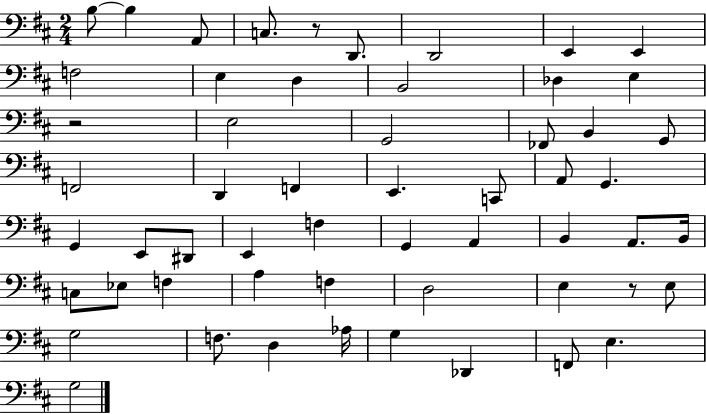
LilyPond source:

{
  \clef bass
  \numericTimeSignature
  \time 2/4
  \key d \major
  b8~ b4 a,8 | c8. r8 d,8. | d,2 | e,4 e,4 | \break f2 | e4 d4 | b,2 | des4 e4 | \break r2 | e2 | g,2 | fes,8 b,4 g,8 | \break f,2 | d,4 f,4 | e,4. c,8 | a,8 g,4. | \break g,4 e,8 dis,8 | e,4 f4 | g,4 a,4 | b,4 a,8. b,16 | \break c8 ees8 f4 | a4 f4 | d2 | e4 r8 e8 | \break g2 | f8. d4 aes16 | g4 des,4 | f,8 e4. | \break g2 | \bar "|."
}